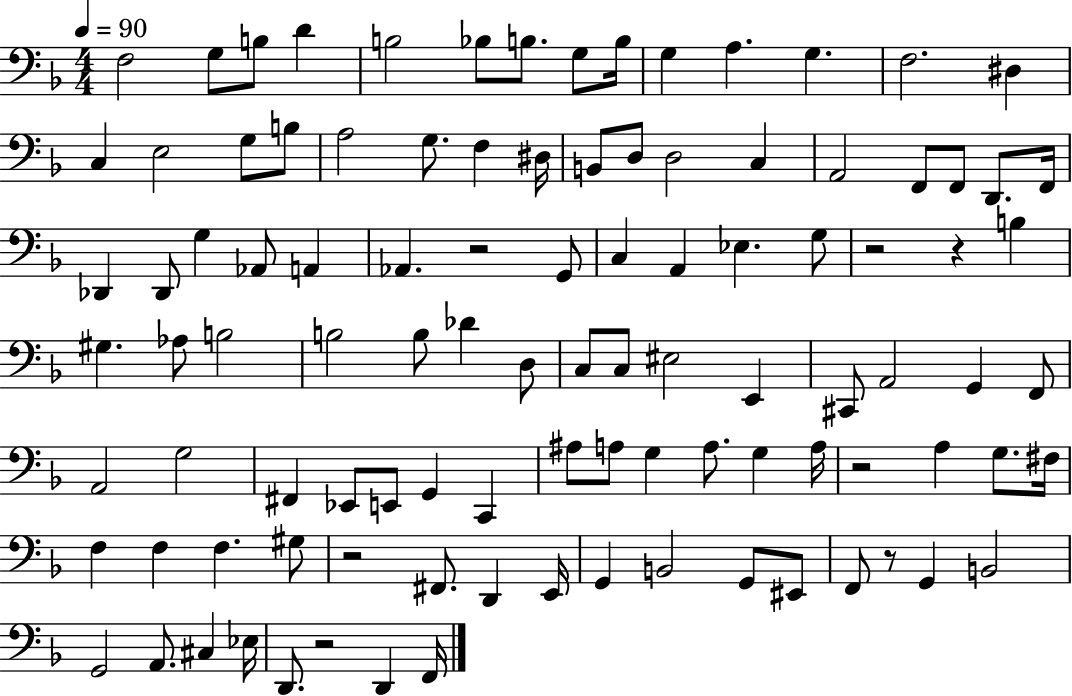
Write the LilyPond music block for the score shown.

{
  \clef bass
  \numericTimeSignature
  \time 4/4
  \key f \major
  \tempo 4 = 90
  f2 g8 b8 d'4 | b2 bes8 b8. g8 b16 | g4 a4. g4. | f2. dis4 | \break c4 e2 g8 b8 | a2 g8. f4 dis16 | b,8 d8 d2 c4 | a,2 f,8 f,8 d,8. f,16 | \break des,4 des,8 g4 aes,8 a,4 | aes,4. r2 g,8 | c4 a,4 ees4. g8 | r2 r4 b4 | \break gis4. aes8 b2 | b2 b8 des'4 d8 | c8 c8 eis2 e,4 | cis,8 a,2 g,4 f,8 | \break a,2 g2 | fis,4 ees,8 e,8 g,4 c,4 | ais8 a8 g4 a8. g4 a16 | r2 a4 g8. fis16 | \break f4 f4 f4. gis8 | r2 fis,8. d,4 e,16 | g,4 b,2 g,8 eis,8 | f,8 r8 g,4 b,2 | \break g,2 a,8. cis4 ees16 | d,8. r2 d,4 f,16 | \bar "|."
}